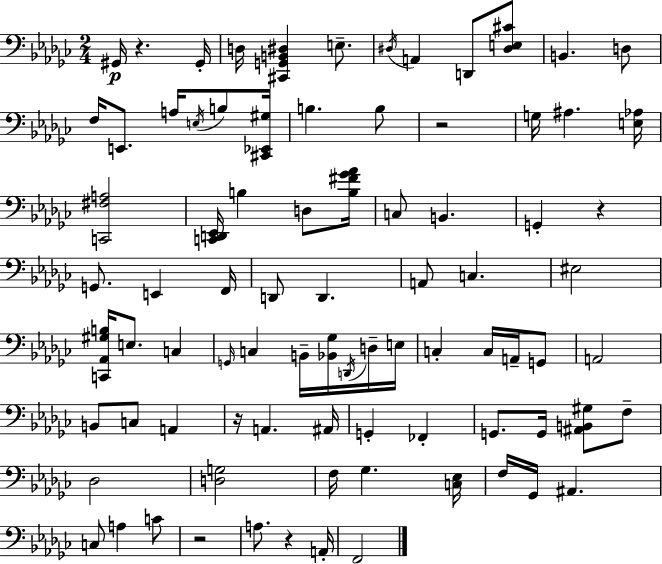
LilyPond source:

{
  \clef bass
  \numericTimeSignature
  \time 2/4
  \key ees \minor
  gis,16\p r4. gis,16-. | d16 <cis, g, b, dis>4 e8.-- | \acciaccatura { dis16 } a,4 d,8 <dis e cis'>8 | b,4. d8 | \break f16 e,8. a16 \acciaccatura { e16 } b8 <cis, ees, gis>16 | b4. b8 | r2 | g16 ais4. <e aes>16 | \break <c, fis a>2 | <c, d, ees,>16 b4 d8 <b fis' ges' aes'>16 | c8 b,4. | g,4-. r4 | \break g,8. e,4 f,16 | d,8 d,4. | a,8 c4. | eis2 | \break <c, aes, gis b>16 e8. c4 | \grace { g,16 } c4 b,16-- <bes, ges>16 \acciaccatura { d,16 } d16-- e16 | c4-. c16 a,16-- g,8 | a,2 | \break b,8 c8 a,4 | r16 a,4. ais,16 | g,4-. fes,4-. | g,8. g,16 <ais, b, gis>8 f8-- | \break des2 | <d g>2 | f16 ges4. <c ees>16 | f16 ges,16 ais,4. | \break c8 a4 c'8 | r2 | a8. r4 a,16-. | f,2 | \break \bar "|."
}